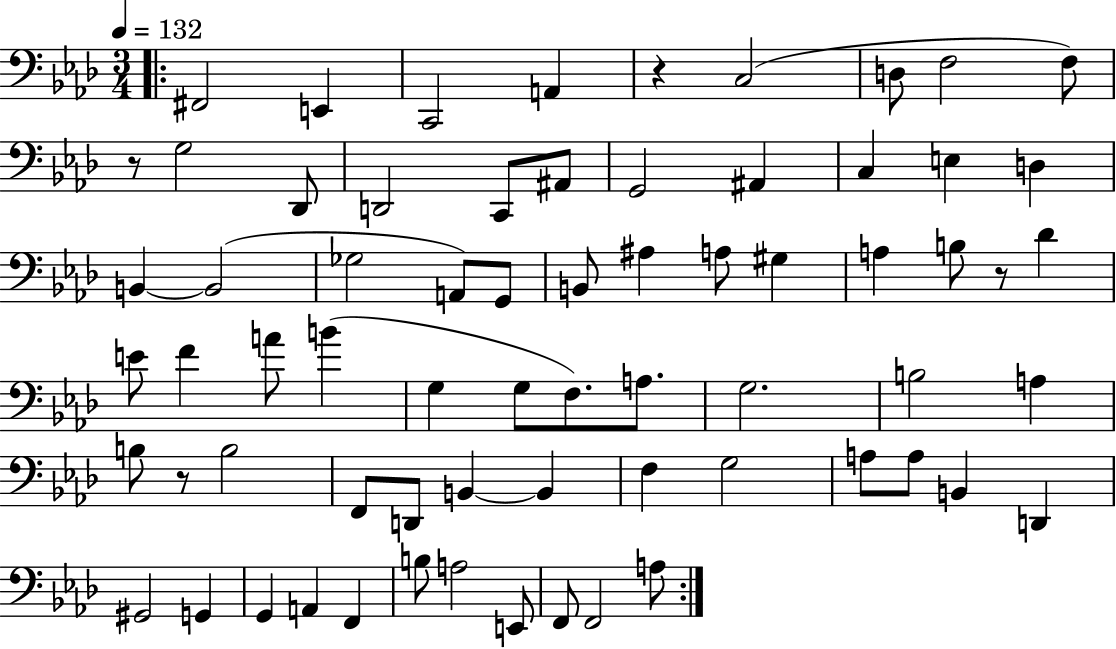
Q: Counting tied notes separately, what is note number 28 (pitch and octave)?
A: A3